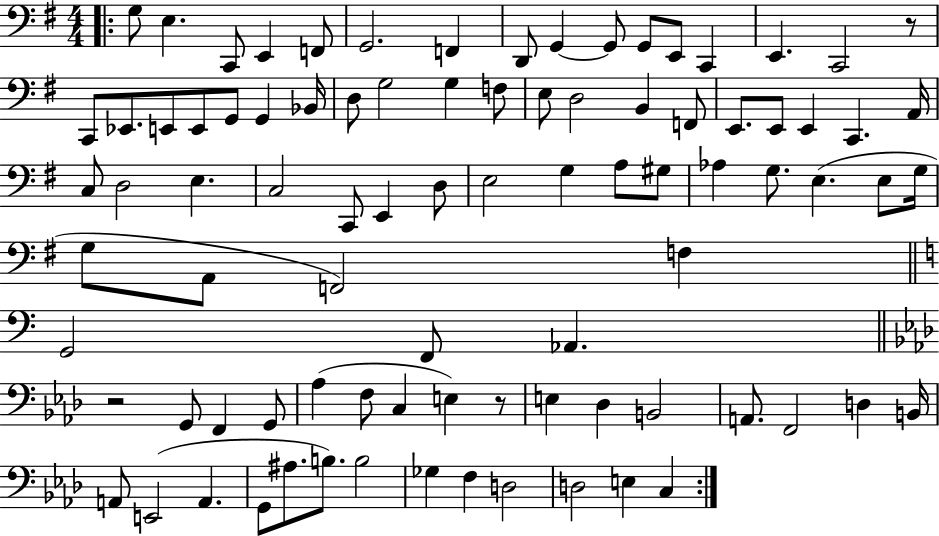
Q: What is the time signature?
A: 4/4